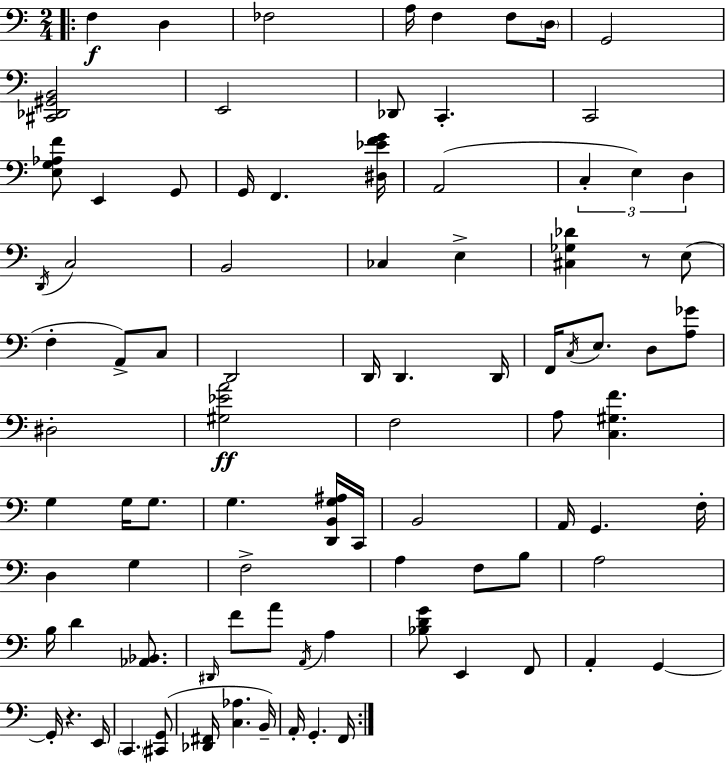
X:1
T:
M:2/4
L:1/8
K:Am clef=bass
|: !f!F,2 D,2 | _F,4 | A,/2 F,2 F, D,/2 | G,,4 |
[^C,,_D,,^G,,B,,]4 | E,,4 | _D,, .C,,3 | C,,4 |
[E,G,_A,F] E,,2 G,, | G,,/2 F,,3 [^D,_EFG]/2 | (A,,4 | (3.C,2 E,2) D,2 |
{/D,,/2} C,4 | B,,4 | _C,2 !accent!E,2 | [^C,_G,_D]2 z (E, |
.F,2 !accent!A,,) C, | D,,4 | D,,/2 D,,3 D,,/2 | F,,/2 {/C,/2} E,3/2 D, [A,_G] |
.^D,4 | !ff![^G,_EA]4 | F,4 | A, [C,^G,F]3 |
G,2 G,/2 G,3/2 | G,3 [D,,B,,G,^A,]/2 C,,/2 | B,,4 | A,,/2 G,,3 .F,/2 |
D,2 G,2 | !accent!F,4 | A,2 F, B, | A,4 |
B,/2 D2 [_A,,_B,,]3/2 | {^D,,/2} F A {/A,,/2} A,2 | [_B,DG] E,,2 F,, | .A,,2 G,,2- |
.G,,/2 z3 E,,/2 | C,,3 ([^C,,G,,] | [_D,,^F,,]/2 [C,_A,]3 !tenuto!B,,/2) | .A,,/2 .G,,3 F,,/2 :|